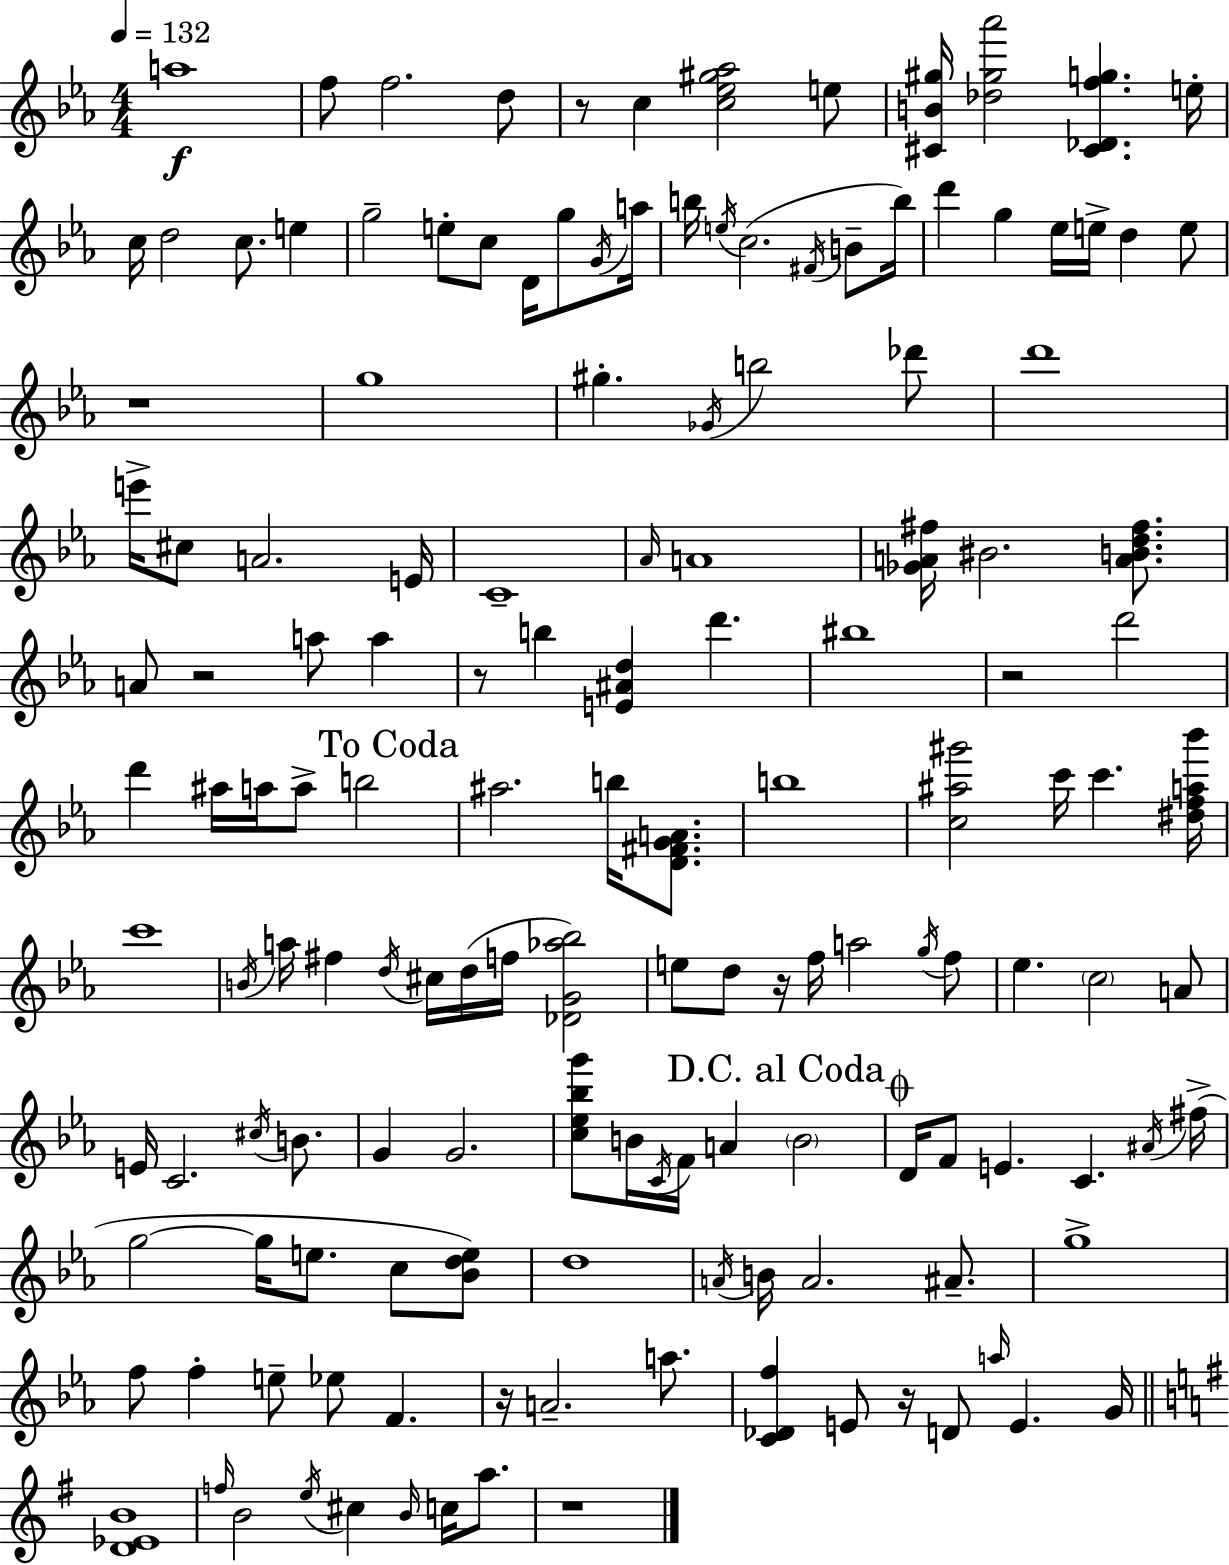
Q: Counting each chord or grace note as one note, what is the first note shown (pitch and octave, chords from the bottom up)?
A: A5